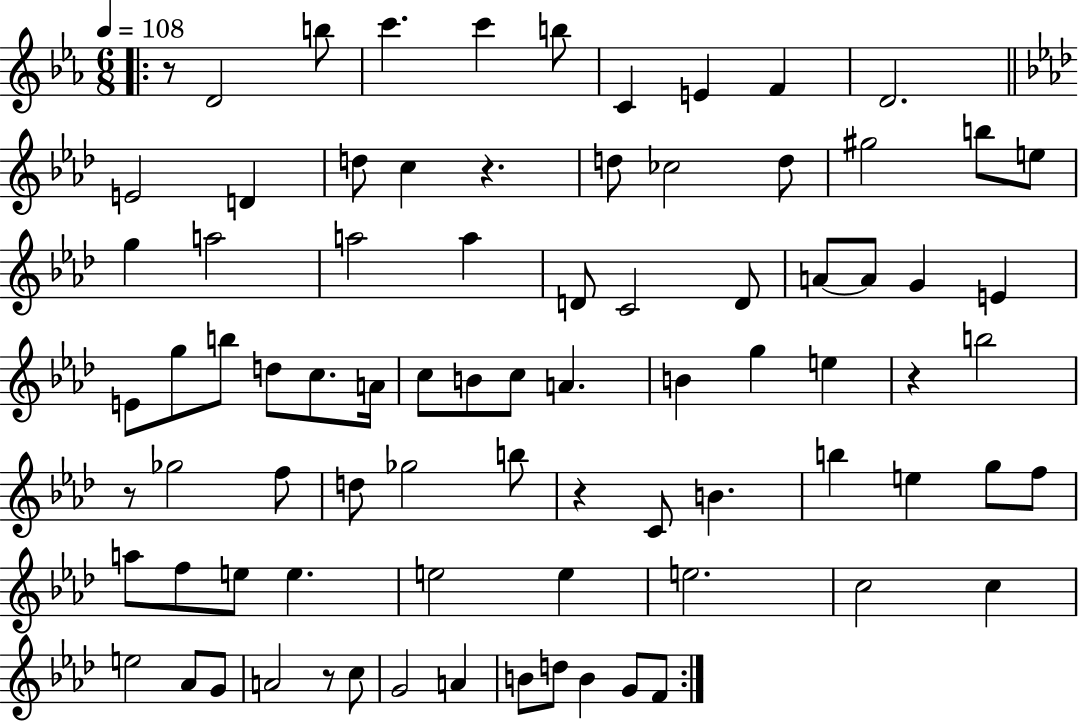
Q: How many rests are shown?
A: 6